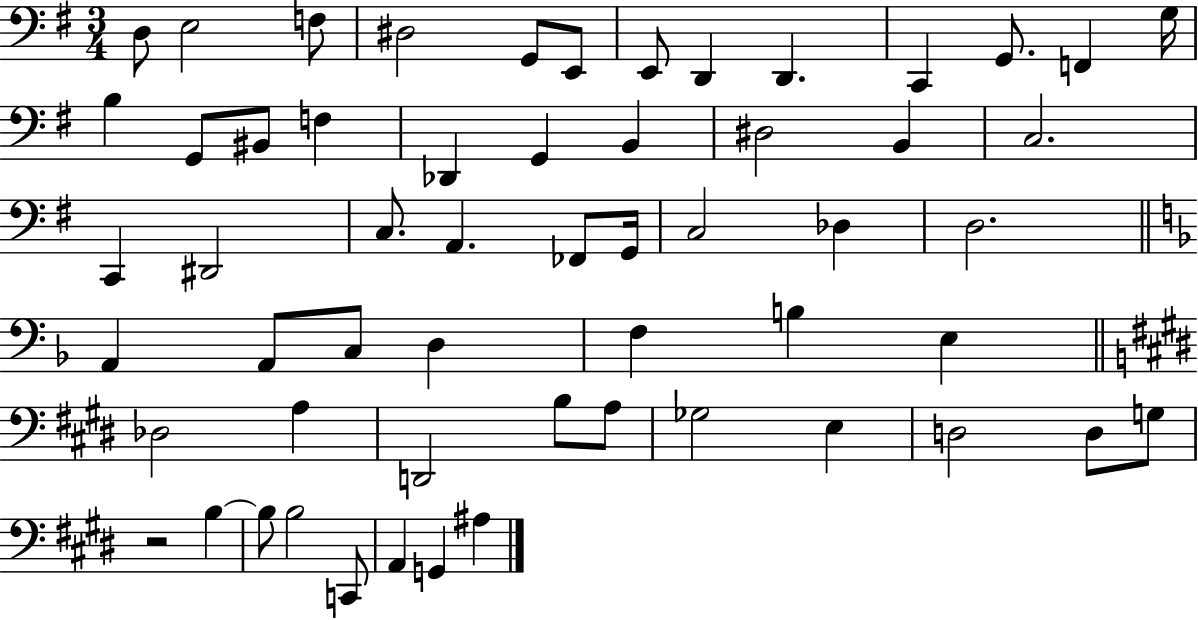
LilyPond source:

{
  \clef bass
  \numericTimeSignature
  \time 3/4
  \key g \major
  d8 e2 f8 | dis2 g,8 e,8 | e,8 d,4 d,4. | c,4 g,8. f,4 g16 | \break b4 g,8 bis,8 f4 | des,4 g,4 b,4 | dis2 b,4 | c2. | \break c,4 dis,2 | c8. a,4. fes,8 g,16 | c2 des4 | d2. | \break \bar "||" \break \key f \major a,4 a,8 c8 d4 | f4 b4 e4 | \bar "||" \break \key e \major des2 a4 | d,2 b8 a8 | ges2 e4 | d2 d8 g8 | \break r2 b4~ | b8 b2 c,8 | a,4 g,4 ais4 | \bar "|."
}